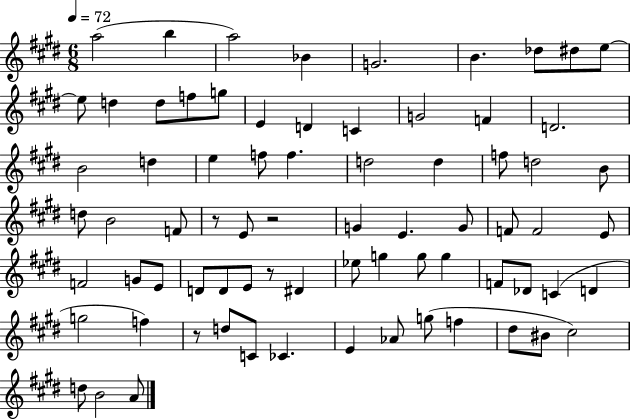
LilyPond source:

{
  \clef treble
  \numericTimeSignature
  \time 6/8
  \key e \major
  \tempo 4 = 72
  a''2( b''4 | a''2) bes'4 | g'2. | b'4. des''8 dis''8 e''8~ | \break e''8 d''4 d''8 f''8 g''8 | e'4 d'4 c'4 | g'2 f'4 | d'2. | \break b'2 d''4 | e''4 f''8 f''4. | d''2 d''4 | f''8 d''2 b'8 | \break d''8 b'2 f'8 | r8 e'8 r2 | g'4 e'4. g'8 | f'8 f'2 e'8 | \break f'2 g'8 e'8 | d'8 d'8 e'8 r8 dis'4 | ees''8 g''4 g''8 g''4 | f'8 des'8 c'4( d'4 | \break g''2 f''4) | r8 d''8 c'8 ces'4. | e'4 aes'8 g''8( f''4 | dis''8 bis'8 cis''2) | \break d''8 b'2 a'8 | \bar "|."
}